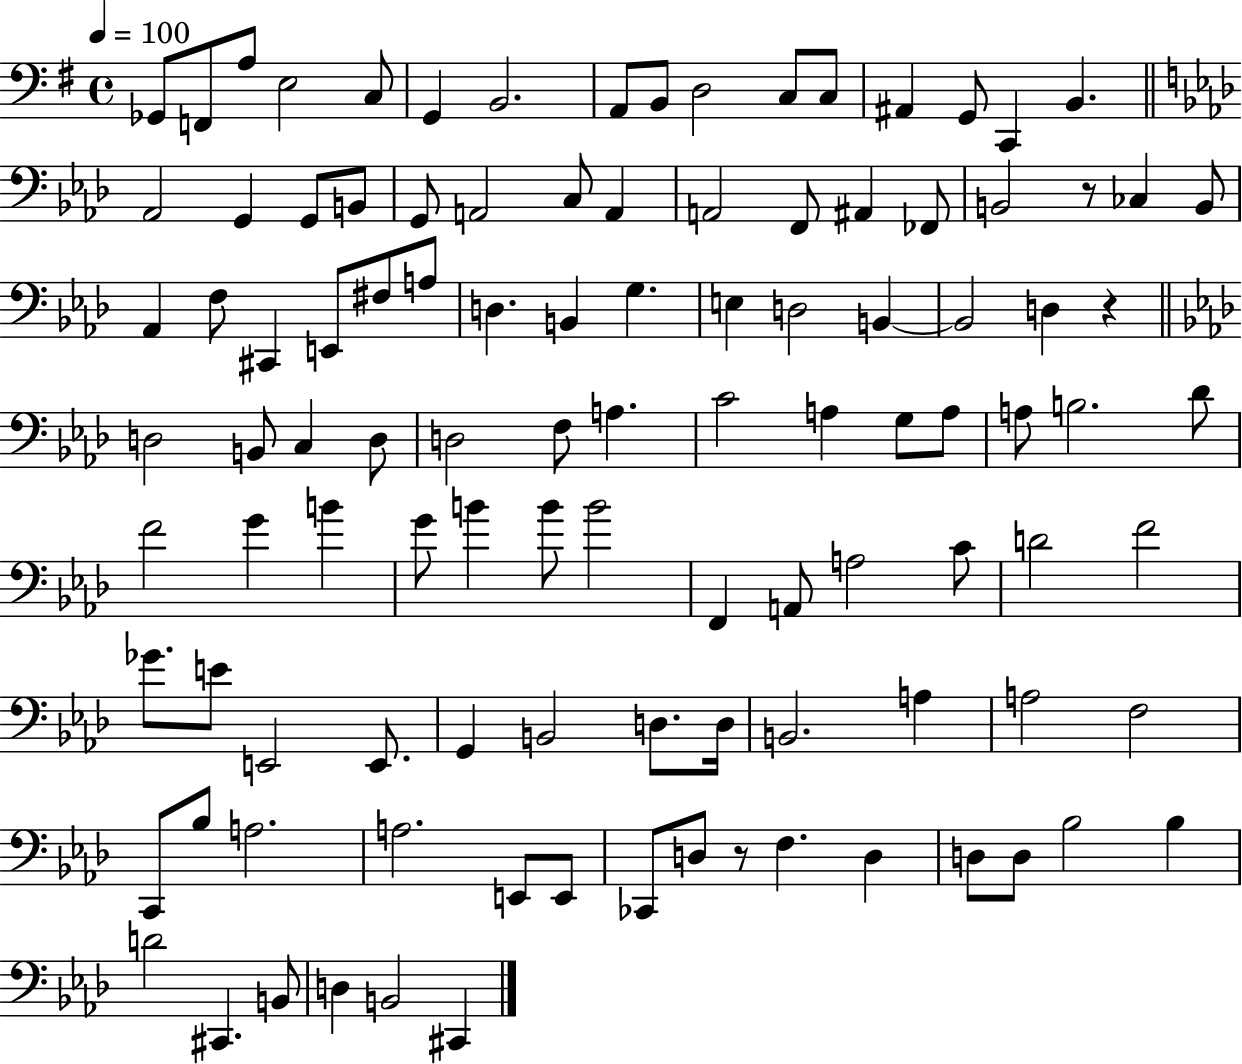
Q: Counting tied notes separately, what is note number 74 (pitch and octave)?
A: E4